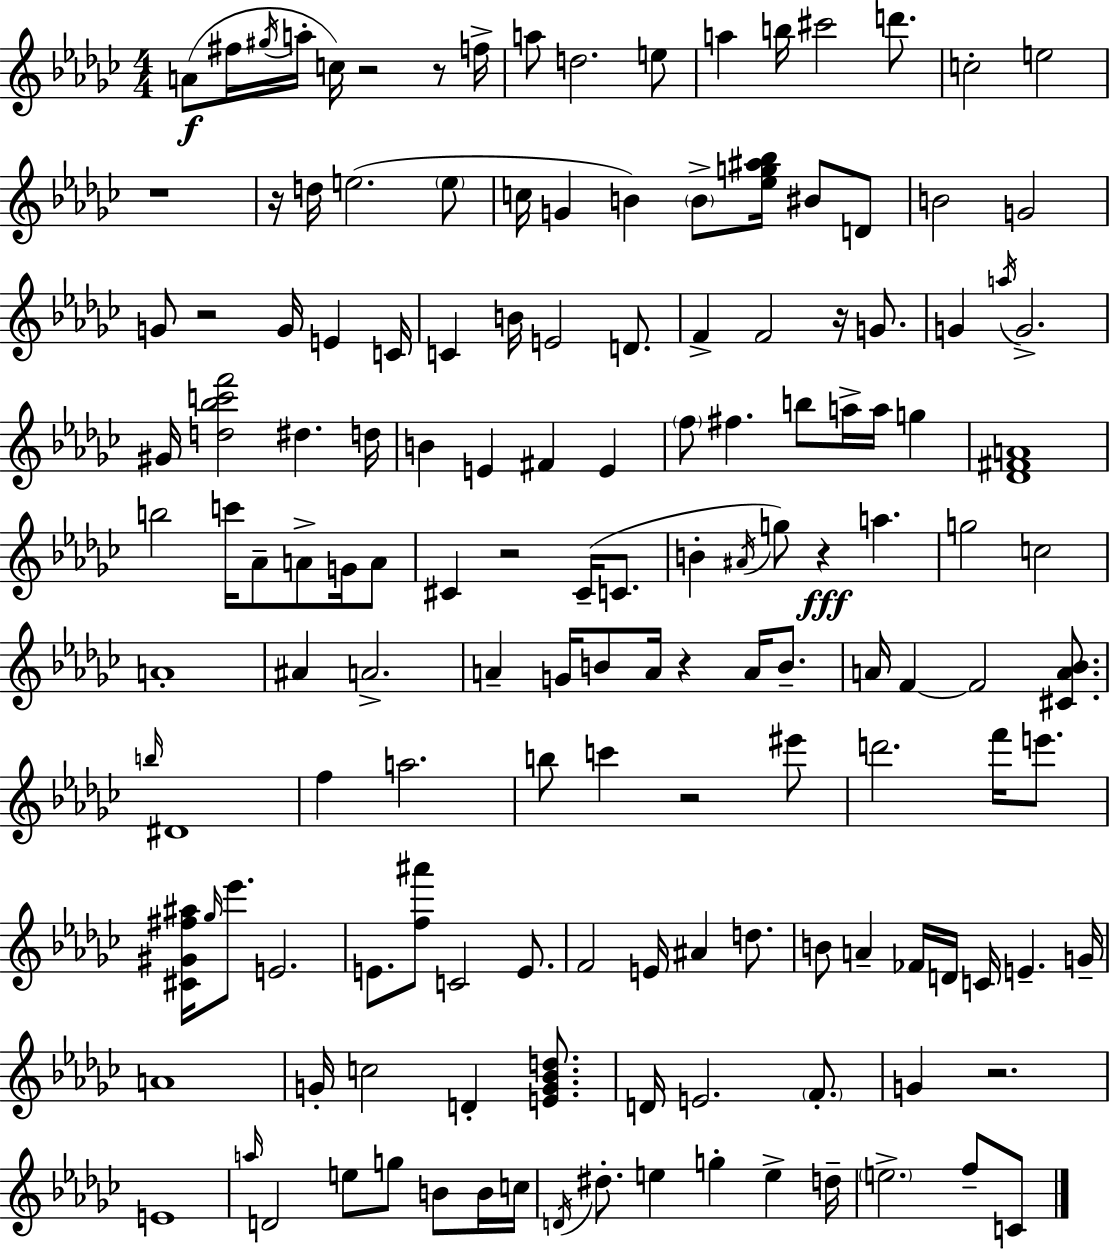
X:1
T:
M:4/4
L:1/8
K:Ebm
(!f!=A ^f/2 {/^g/2} .=a/2 =c/2) z4 z !accent!=f/2 | =a =d6 =e | =a2 =b/2 ^c'4 =d'3/2 | .=c4 =e4 |
z8 | z/2 =d/2 (=e6 =e | =c/2 =G2 =B2) !accent!=B [e=g^a_b]/2 ^B =D | =B4 =G4 |
=G z4 =G/2 =E2 =C/2 | =C2 =B/2 =E4 =D3/2 | !accent!F2 F4 z/2 =G3/2 | =G2 {/=a/2} !accent!=G6 |
^G/2 [=db=c'f']4 ^d3 =d/2 | =B2 =E2 ^F2 =E2 | f ^f3 =b !accent!=a/2 =a/2 =g2 | [D^F=A]8 |
=b4 =c'/2 !tenuto!A !accent!=A =G/2 =A | ^C2 z4 (!tenuto!^C/2 =C3/2 | .=B2 {/^A/2} =g) !fff!z2 =a3 | =g4 =c4 |
.=A8 | ^A2 !accent!=A6 | !tenuto!=A2 =G/2 =B =A/2 z2 =A/2 !tenuto!=B3/2 | =A/2 F2- F4 [^C=AB]3/2 |
{=b/2} ^D8 | f2 =a6 | =b =c'2 z4 ^e' | =d'6 f'/2 =e'3/2 |
[^C^G^f^a]/2 {_g/2} e'3/2 =E6 | =E3/2 [f^a'] =C4 =E3/2 | F4 =E/2 ^A2 =d3/2 | =B !tenuto!=A2 _F/2 =D/2 =C/2 !tenuto!=E3 !tenuto!=G/2 |
=A8 | .=G/2 =c4 .=D2 [=E=GB=d]3/2 | =D/2 =E6 .F3/2 | =G2 z6 |
=E8 | {=a/2} =D4 =e =g =B =B/2 =c/2 | {/=D/2} .^d3/2 =e2 .=g2 !accent!=e2 !tenuto!=d/2 | !accent!=e6 !tenuto!f =C |]